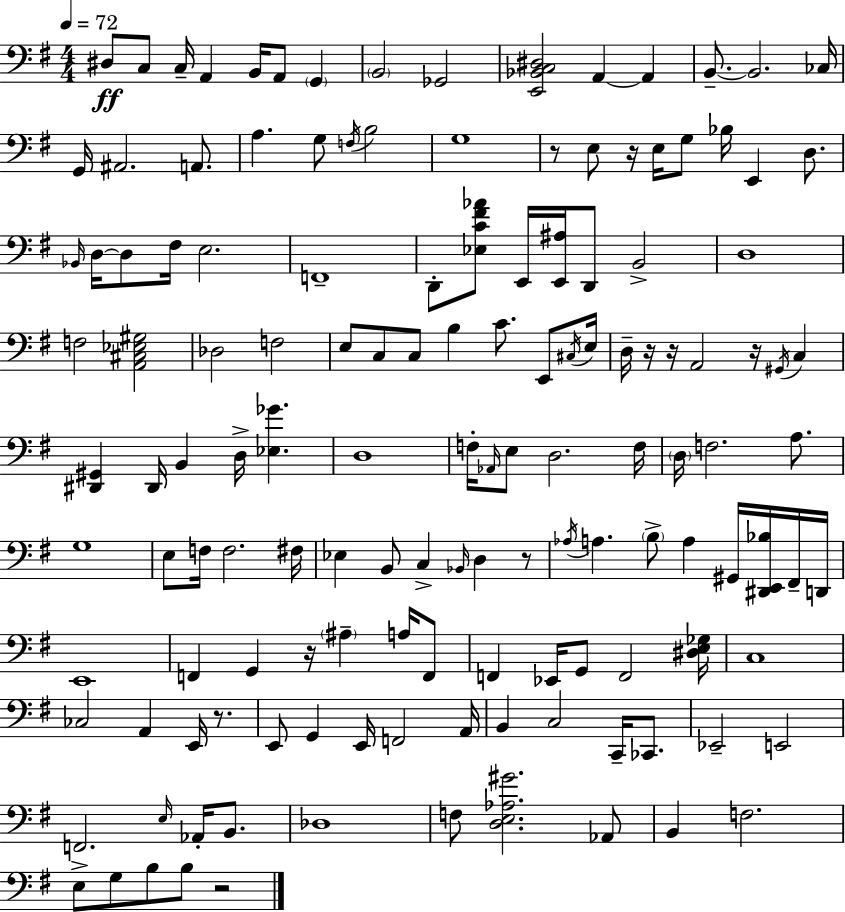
{
  \clef bass
  \numericTimeSignature
  \time 4/4
  \key g \major
  \tempo 4 = 72
  dis8\ff c8 c16-- a,4 b,16 a,8 \parenthesize g,4 | \parenthesize b,2 ges,2 | <e, bes, c dis>2 a,4~ a,4 | b,8.--~ b,2. ces16 | \break g,16 ais,2. a,8. | a4. g8 \acciaccatura { f16 } b2 | g1 | r8 e8 r16 e16 g8 bes16 e,4 d8. | \break \grace { bes,16 } d16~ d8 fis16 e2. | f,1-- | d,8-. <ees c' fis' aes'>8 e,16 <e, ais>16 d,8 b,2-> | d1 | \break f2 <a, cis ees gis>2 | des2 f2 | e8 c8 c8 b4 c'8. e,8 \acciaccatura { cis16 } e16 | d16-- r16 r16 a,2 r16 \acciaccatura { gis,16 } c4 | \break <dis, gis,>4 dis,16 b,4 d16-> <ees ges'>4. | d1 | f16-. \grace { aes,16 } e8 d2. f16 | \parenthesize d16 f2. a8. | \break g1 | e8 f16 f2. fis16 | ees4 b,8 c4-> \grace { bes,16 } d4 r8 | \acciaccatura { aes16 } a4. \parenthesize b8-> a4 gis,16 <dis, e, bes>16 fis,16-- d,16 | \break e,1 | f,4 g,4 r16 \parenthesize ais4-- a16 f,8 | f,4 ees,16 g,8 f,2 <dis e ges>16 | c1 | \break ces2 a,4 e,16 r8. | e,8 g,4 e,16 f,2 a,16 | b,4 c2 c,16-- ces,8. | ees,2-- e,2 | \break f,2. \grace { e16 } aes,16-. b,8. | des1 | f8 <d e aes gis'>2. aes,8 | b,4 f2. | \break e8-> g8 b8 b8 r2 | \bar "|."
}